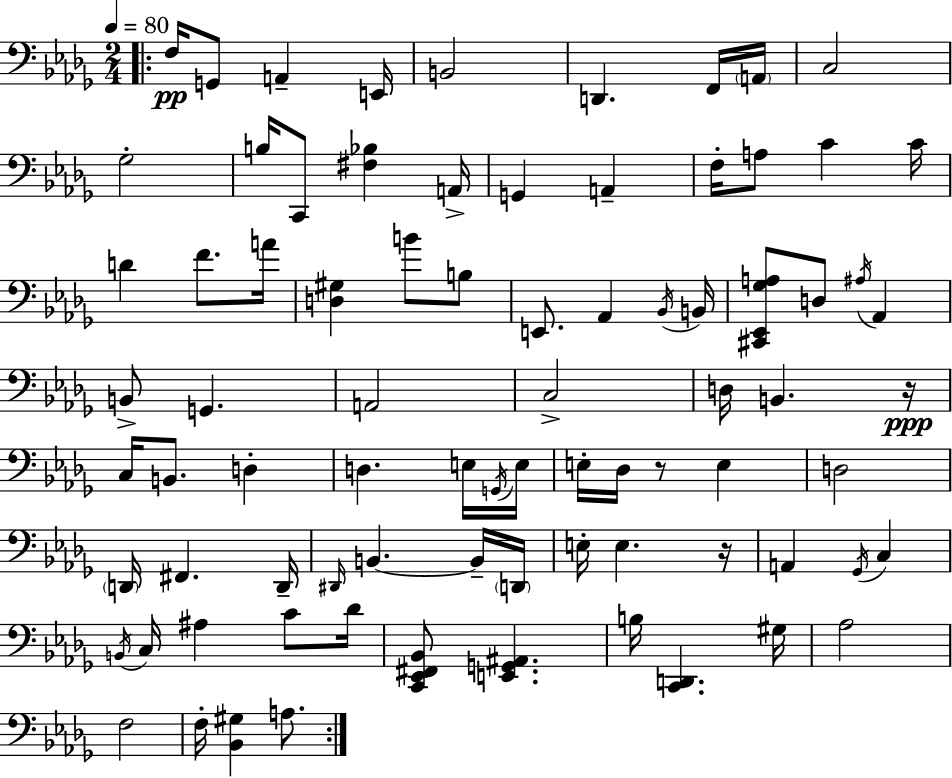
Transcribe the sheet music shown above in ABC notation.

X:1
T:
M:2/4
L:1/8
Q:1/4=80
K:Bbm clef=bass
|: !pp!F,/2 =G,, !tenuto!=A,,2 =E,,/2 | =B,,4 | =D,,3 F,,/2 =A,,/2 | C,4 |
.G,4 | =B,/2 C,, [^F,_B,]2 !accent!=A,,/2 | =G,,2 !tenuto!=A,,2 | .F,/2 =A, C2 C/2 |
=D2 F3/2 =A/2 | [=D,^G,]2 =B =B, | =E,,3/2 A,,2 {/B,,/2} =B,,/2 | [^C,,E,,G,=A,] =D, {/^A,/2} _A,,2 |
!accent!=B,, =G,,3 | =A,,4 | !accent!C,4 | =D,/2 =B,,3 !ppp!z/2 |
C,/2 =B,,3/2 .=D,2 | =D,3 =E,/2 {/=G,,/2} =E,/2 | .=E,/2 D,/2 z =E,2 | =D,4 |
=D,,/2 ^F,,3 !tenuto!=D,,/2 | {^D,,/2} =B,,3- !tenuto!=B,,/2 =D,,/2 | .=E,/2 =E,3 z/2 | =A,,2 {/G,,/2} C,2 |
{/=B,,/2} C,/2 ^A,2 C D/2 | [C,,E,,^F,,B,,] [=E,,=G,,^A,,]3 | =B,/2 [C,,=D,,]3 ^G,/2 | A,4 |
F,4 | .F,/2 [B,,^G,]2 =A,3/2 :|